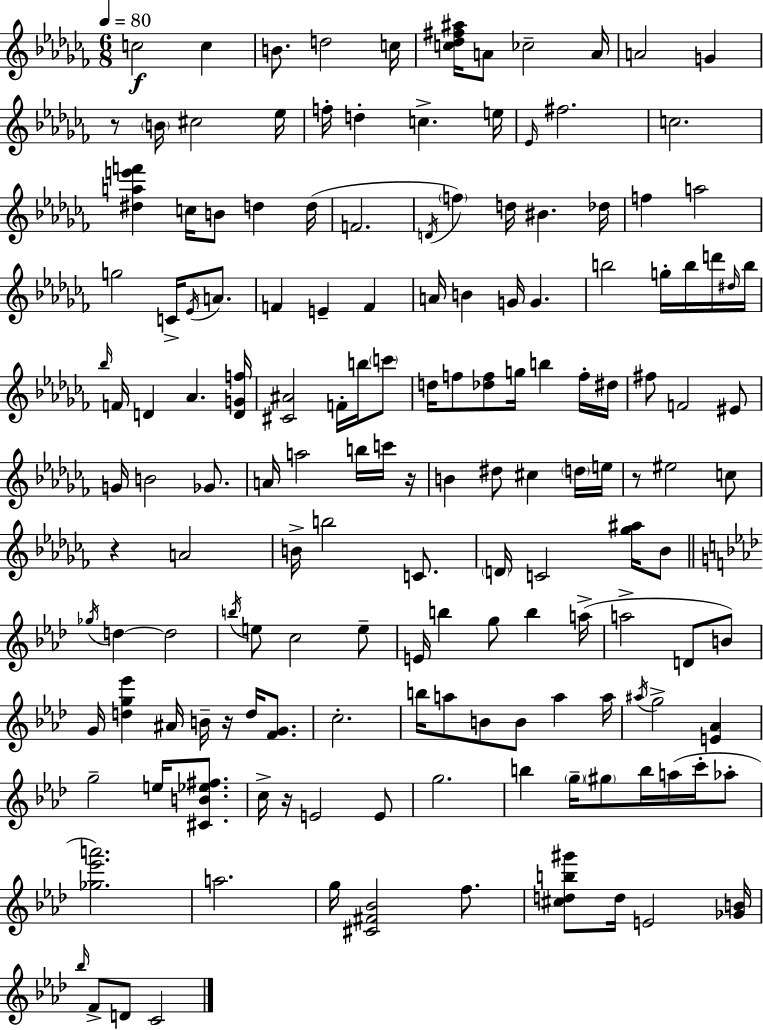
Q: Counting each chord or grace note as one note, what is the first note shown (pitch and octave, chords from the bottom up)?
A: C5